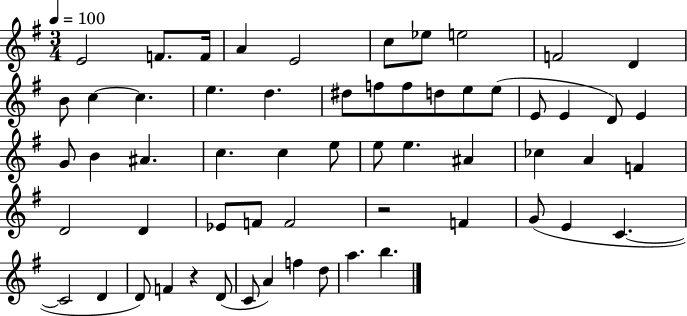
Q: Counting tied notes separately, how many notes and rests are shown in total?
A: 59